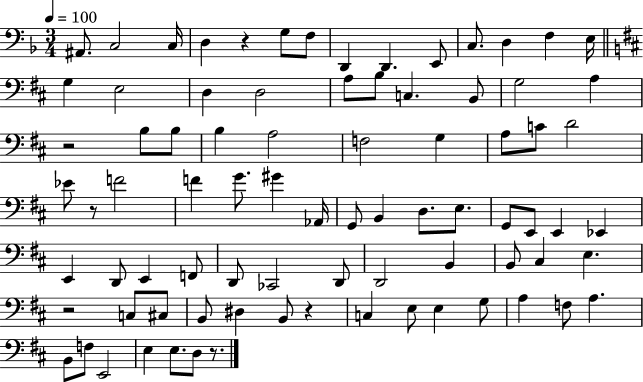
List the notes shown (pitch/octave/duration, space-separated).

A#2/e. C3/h C3/s D3/q R/q G3/e F3/e D2/q D2/q. E2/e C3/e. D3/q F3/q E3/s G3/q E3/h D3/q D3/h A3/e B3/e C3/q. B2/e G3/h A3/q R/h B3/e B3/e B3/q A3/h F3/h G3/q A3/e C4/e D4/h Eb4/e R/e F4/h F4/q G4/e. G#4/q Ab2/s G2/e B2/q D3/e. E3/e. G2/e E2/e E2/q Eb2/q E2/q D2/e E2/q F2/e D2/e Cb2/h D2/e D2/h B2/q B2/e C#3/q E3/q. R/h C3/e C#3/e B2/e D#3/q B2/e R/q C3/q E3/e E3/q G3/e A3/q F3/e A3/q. B2/e F3/e E2/h E3/q E3/e. D3/e R/e.